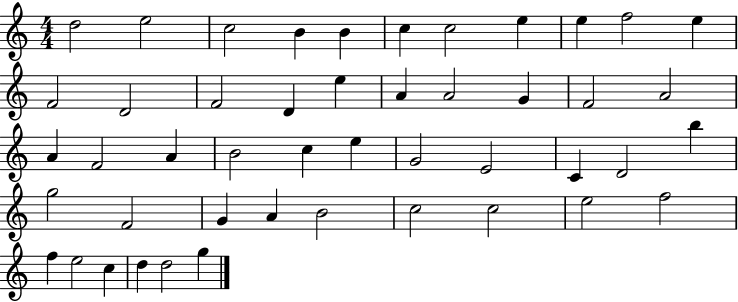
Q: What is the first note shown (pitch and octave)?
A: D5